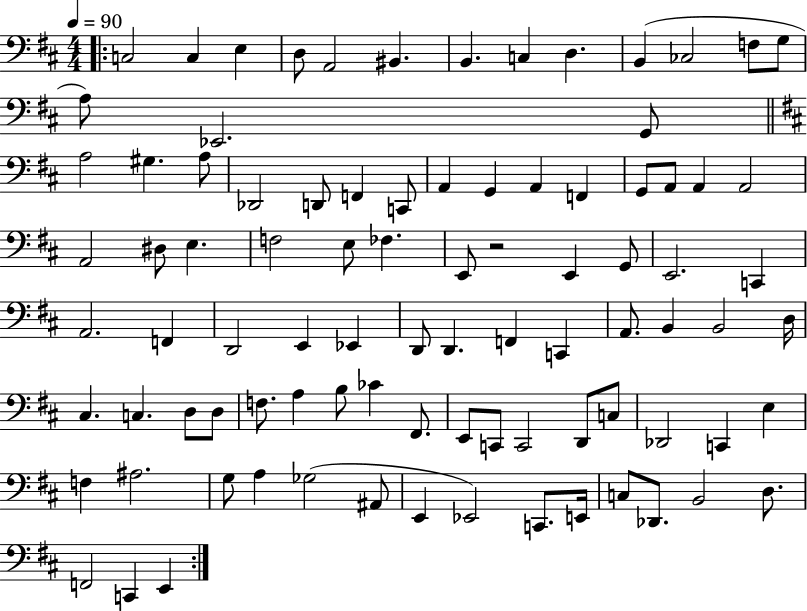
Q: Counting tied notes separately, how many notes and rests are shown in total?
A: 90